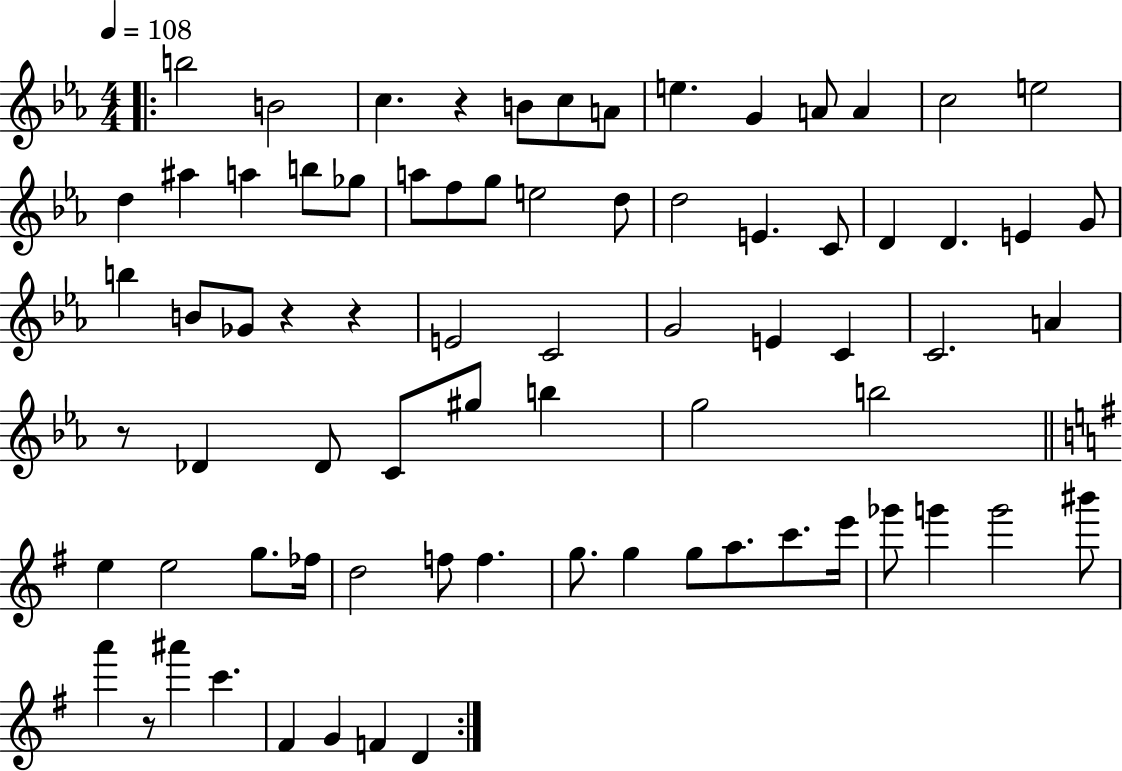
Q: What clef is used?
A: treble